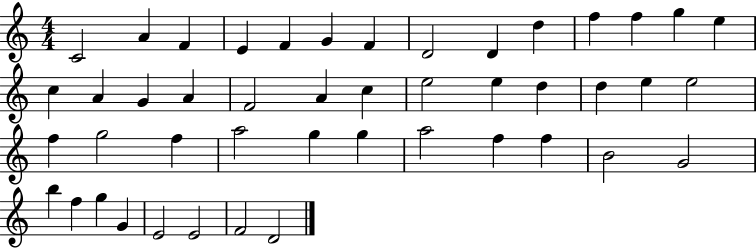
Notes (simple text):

C4/h A4/q F4/q E4/q F4/q G4/q F4/q D4/h D4/q D5/q F5/q F5/q G5/q E5/q C5/q A4/q G4/q A4/q F4/h A4/q C5/q E5/h E5/q D5/q D5/q E5/q E5/h F5/q G5/h F5/q A5/h G5/q G5/q A5/h F5/q F5/q B4/h G4/h B5/q F5/q G5/q G4/q E4/h E4/h F4/h D4/h